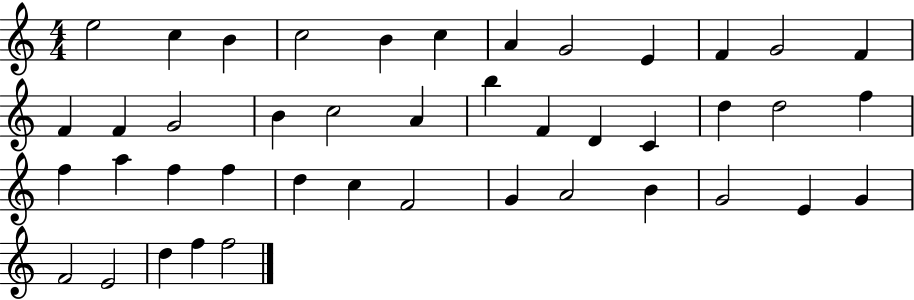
E5/h C5/q B4/q C5/h B4/q C5/q A4/q G4/h E4/q F4/q G4/h F4/q F4/q F4/q G4/h B4/q C5/h A4/q B5/q F4/q D4/q C4/q D5/q D5/h F5/q F5/q A5/q F5/q F5/q D5/q C5/q F4/h G4/q A4/h B4/q G4/h E4/q G4/q F4/h E4/h D5/q F5/q F5/h